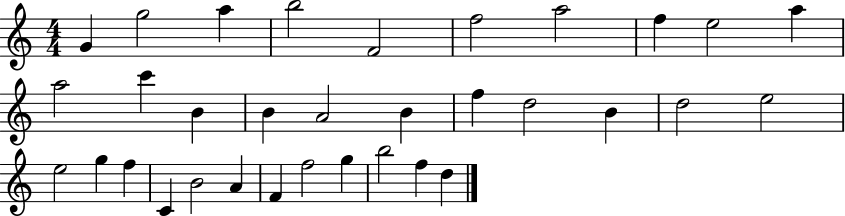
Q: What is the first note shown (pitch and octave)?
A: G4